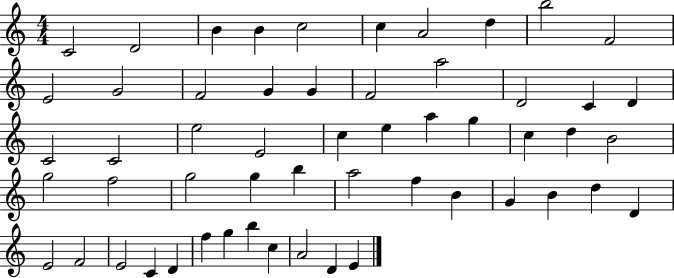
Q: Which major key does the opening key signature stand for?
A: C major